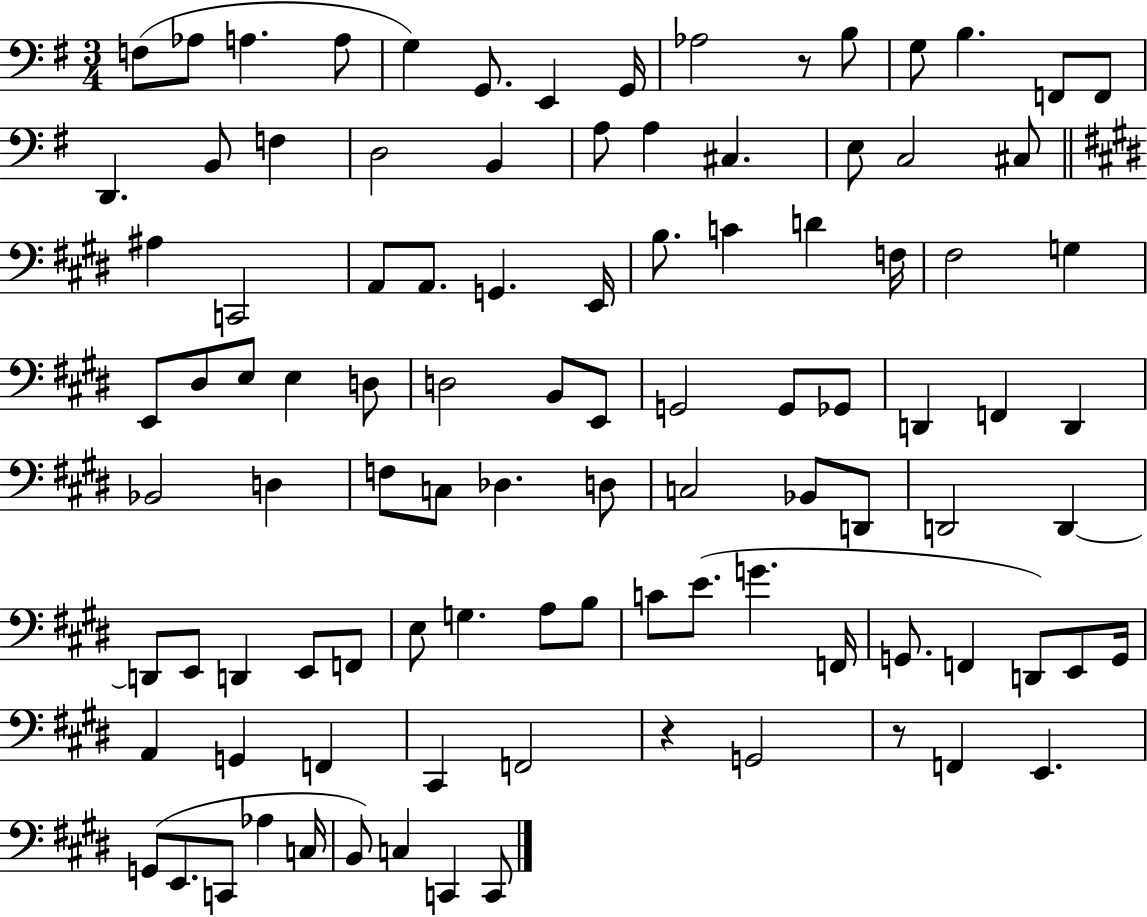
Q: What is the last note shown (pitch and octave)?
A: C2